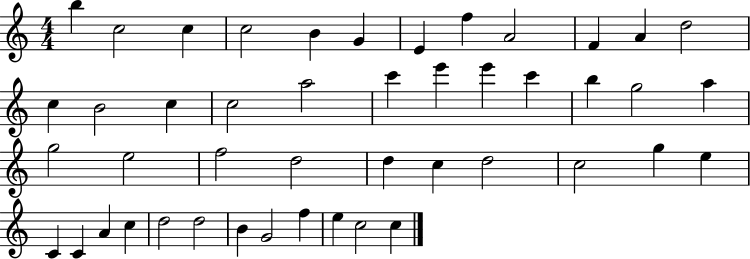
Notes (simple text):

B5/q C5/h C5/q C5/h B4/q G4/q E4/q F5/q A4/h F4/q A4/q D5/h C5/q B4/h C5/q C5/h A5/h C6/q E6/q E6/q C6/q B5/q G5/h A5/q G5/h E5/h F5/h D5/h D5/q C5/q D5/h C5/h G5/q E5/q C4/q C4/q A4/q C5/q D5/h D5/h B4/q G4/h F5/q E5/q C5/h C5/q